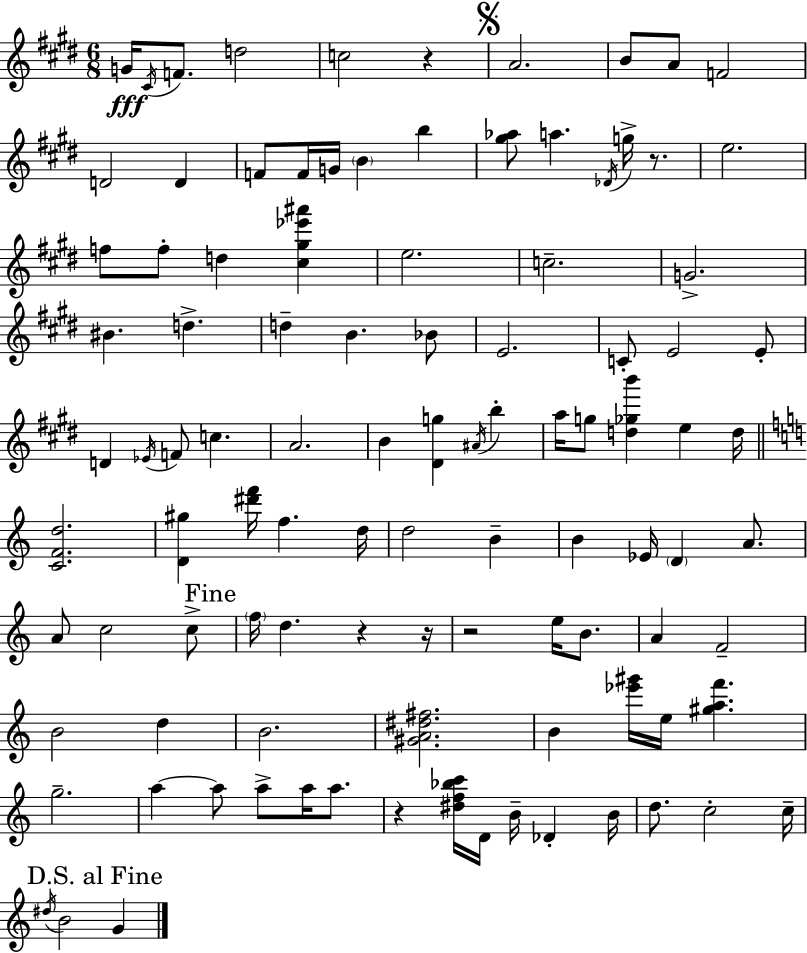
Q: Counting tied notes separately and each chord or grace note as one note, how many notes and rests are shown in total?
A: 102